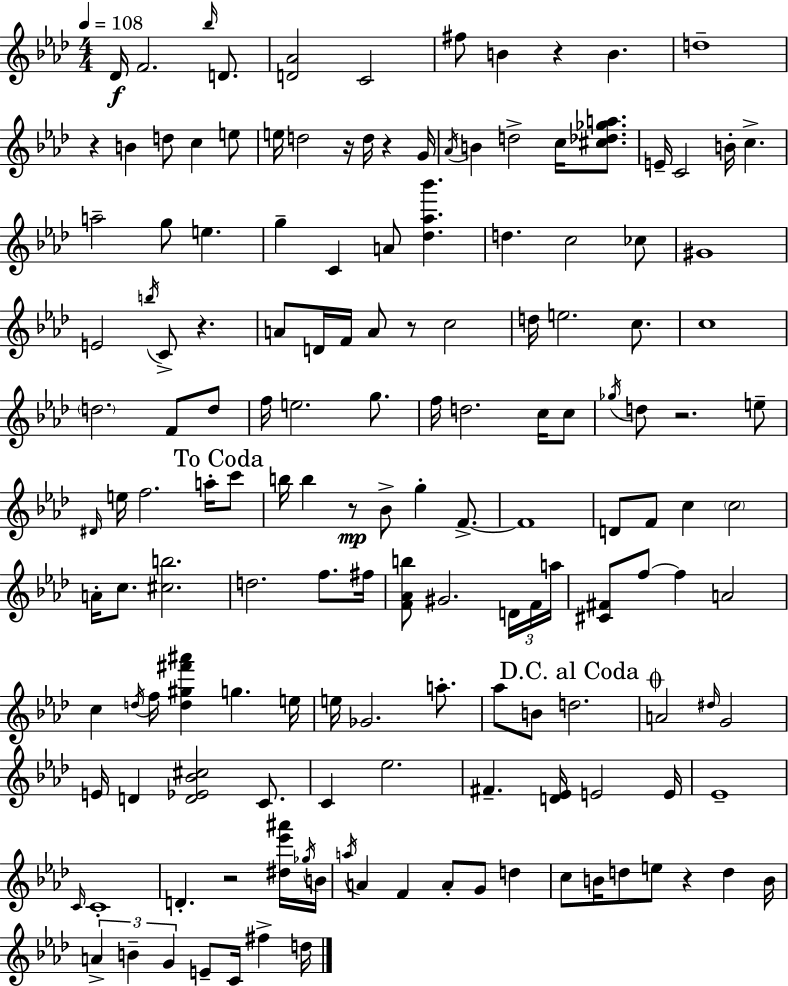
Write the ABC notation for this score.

X:1
T:
M:4/4
L:1/8
Q:1/4=108
K:Fm
!f!D/2 F6 {b/2} =D3/2 | [=DA]4 C4 | ^f =B2 z2 =B3 | !tenuto!=d8 |
z2 =B2 =d c2 =e | =e/2 =d4 z/2 =d/2 z2 G/2 | {/A/2} =B2 !accent!=d4 c/2 [^c_d_g=a]3/2 | !tenuto!=E/2 C4 .=B/2 !accent!c3 |
!tenuto!=a4 g =e3 | !tenuto!g2 C2 =A [d_ab']3 | =d3 c4 _c | ^G8 |
=E4 {/=b/2} !accent!C z3 | =A =D/2 F/2 =A z c4 | =d/2 =e6 c3/2 | c8 |
=d6 F =d | f/2 =e6 g3/2 | f/2 =d6 c/2 c | {/_g/2} =d z6 !tenuto!=e |
{^D/2} =e/2 f6 .=a/2 c' "^To Coda"| =b/2 =b2 !mp!z !accent!_B .g2 !accent!F3/2- | F8 | =D F c2 c4 |
.=A/2 c3/2 [^c=b]6 | =d6 f3/2 ^f/2 | [FA=b] ^G6 (3=D/2 F/2 =a/2 | [^C^F] =f- =f2 =A4 |
c2 {/=d/2} f/2 [=d^g^f'^a']2 =g3 =e/2 | =e/2 _G6 .=a3/2 | a =B =d6 "^D.C. al Coda"| !coda!=A4 {^d/2} G4 |
=E/2 =D2 [=D_EB^c]4 =C3/2 | C2 e6 | !tenuto!^F3 [=DE]/2 =E4 =E/2 | !tenuto!E8 |
{C/2} .C8 | .=D3 z4 [^de'^a']/2 {/_g/2} =B/2 | {/=a/2} =A2 F2 .=A G =d2 | c =B/2 =d =e z2 =d2 =B/2 |
(3!accent!=A2 !tenuto!=B2 G2 !tenuto!=E C/2 !accent!^f2 =d/2 |]